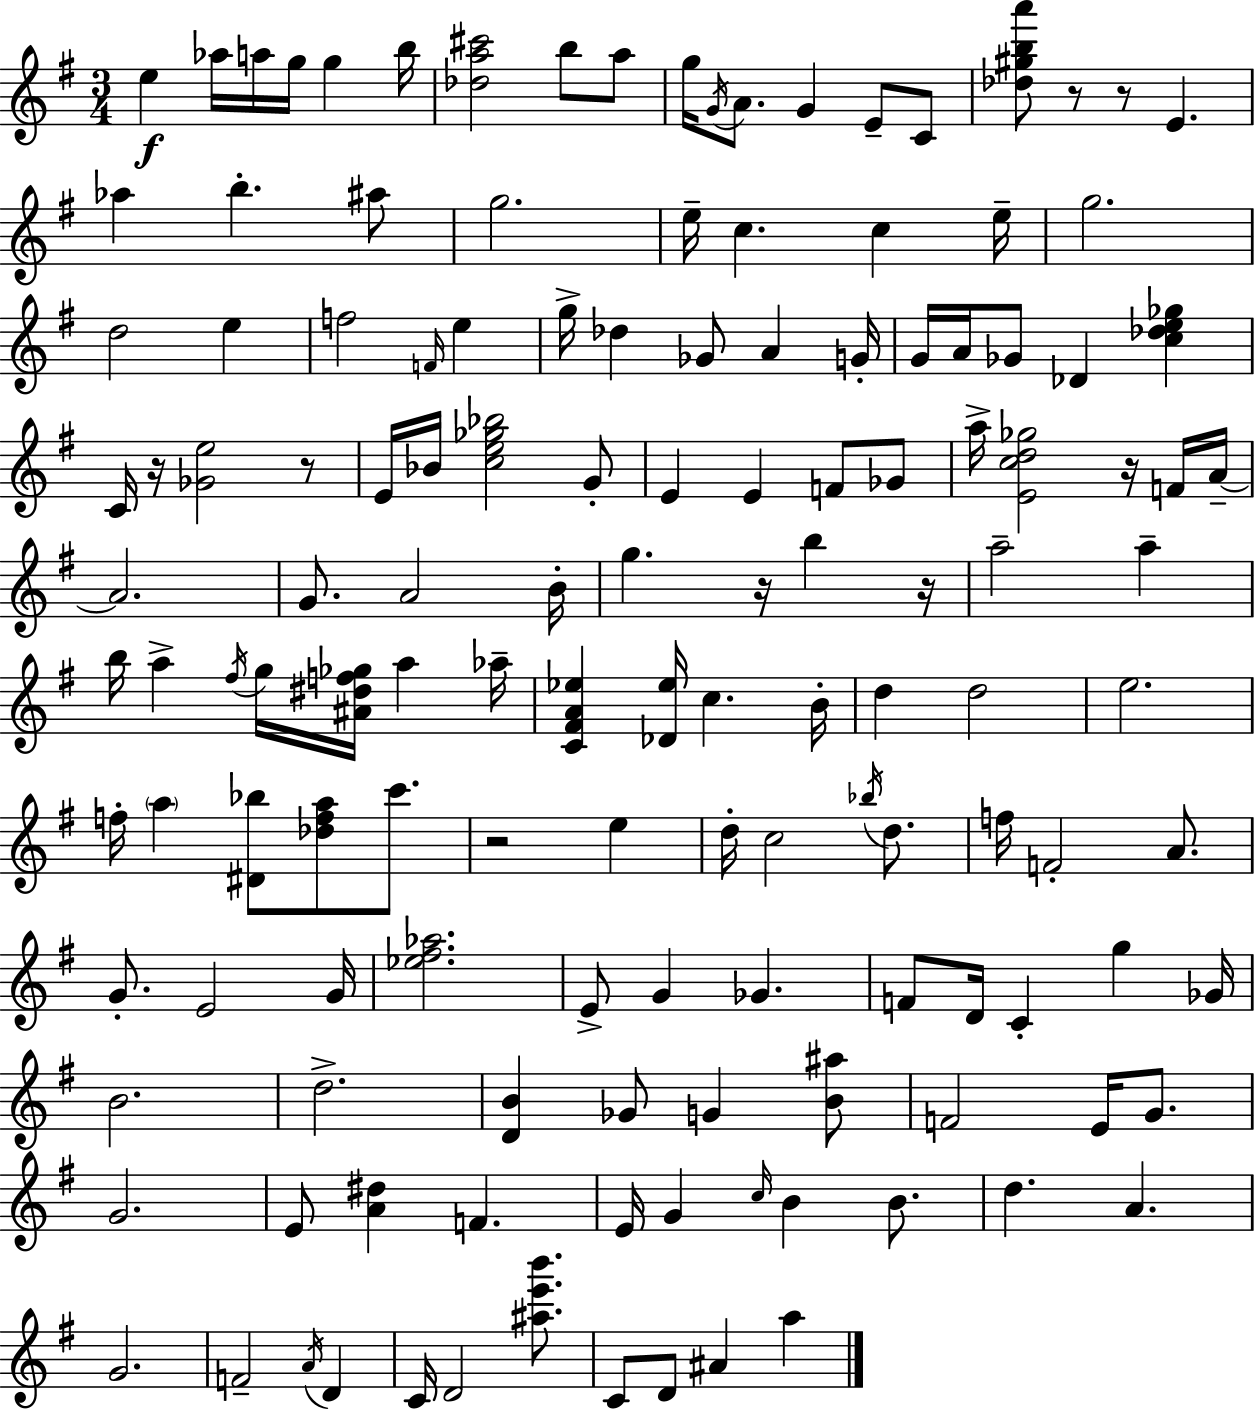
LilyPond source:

{
  \clef treble
  \numericTimeSignature
  \time 3/4
  \key e \minor
  e''4\f aes''16 a''16 g''16 g''4 b''16 | <des'' a'' cis'''>2 b''8 a''8 | g''16 \acciaccatura { g'16 } a'8. g'4 e'8-- c'8 | <des'' gis'' b'' a'''>8 r8 r8 e'4. | \break aes''4 b''4.-. ais''8 | g''2. | e''16-- c''4. c''4 e''16-- | g''2. | \break d''2 e''4 | f''2 \grace { f'16 } e''4 | g''16-> des''4 ges'8 a'4 g'16-. | g'16 a'16 ges'8 des'4 <c'' des'' e'' ges''>4 | \break c'16 r16 <ges' e''>2 r8 | e'16 bes'16 <c'' e'' ges'' bes''>2 g'8-. | e'4 e'4 f'8 ges'8 | a''16-> <e' c'' d'' ges''>2 r16 f'16 a'16--~ | \break a'2. | g'8. a'2 b'16-. | g''4. r16 b''4 r16 | a''2-- a''4-- | \break b''16 a''4-> \acciaccatura { fis''16 } g''16 <ais' dis'' f'' ges''>16 a''4 aes''16-- | <c' fis' a' ees''>4 <des' ees''>16 c''4. b'16-. | d''4 d''2 | e''2. | \break f''16-. \parenthesize a''4 <dis' bes''>8 <des'' f'' a''>8 c'''8. | r2 e''4 | d''16-. c''2 \acciaccatura { bes''16 } d''8. | f''16 f'2-. a'8. | \break g'8.-. e'2 g'16 | <ees'' fis'' aes''>2. | e'8-> g'4 ges'4. | f'8 d'16 c'4-. g''4 ges'16 | \break b'2. | d''2.-> | <d' b'>4 ges'8 g'4 <b' ais''>8 | f'2 e'16 g'8. | \break g'2. | e'8 <a' dis''>4 f'4. | e'16 g'4 \grace { c''16 } b'4 b'8. | d''4. a'4. | \break g'2. | f'2-- \acciaccatura { a'16 } d'4 | c'16 d'2 <ais'' e''' b'''>8. | c'8 d'8 ais'4 a''4 | \break \bar "|."
}